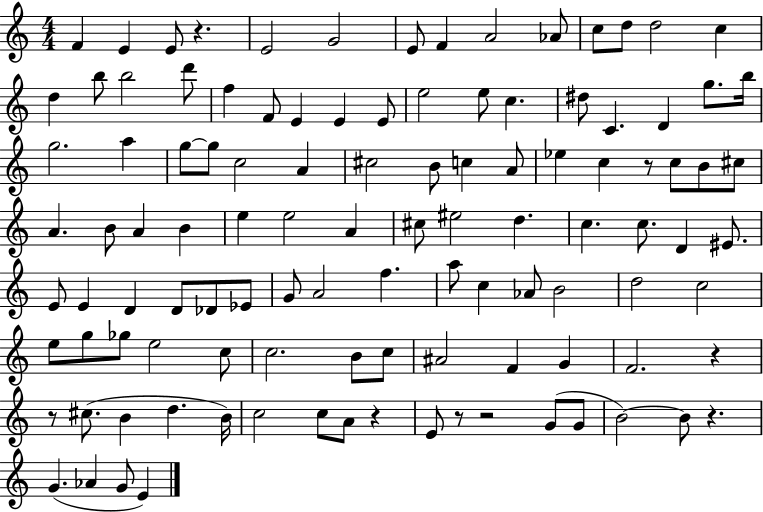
X:1
T:
M:4/4
L:1/8
K:C
F2 E2 E z3 | E4 G4 | E F2 A4 _A | c d d4 c2 |
d2 b b4 d' | f2 F E2 E2 E | e4 e c3 | ^d C3 =D2 g3/2 b/2 |
g6 a2 | g- g c4 A2 | ^c4 B =c2 A | _e2 c2 z c B ^c |
A3 B A2 B2 | e2 e4 A2 | ^c ^e4 d3 | c3 c3/2 D2 ^E3/2 |
E E2 D2 D _D _E | G A4 f3 | a c2 _A B4 | d4 c4 |
e g _g e4 c | c6 B c | ^A4 F2 G2 | F6 z2 |
z (^c3/2 B2 d3 B/2) | c4 c A z2 | E z z4 (G G | B4-) B z3 |
(G3 _A2 G E2) |]